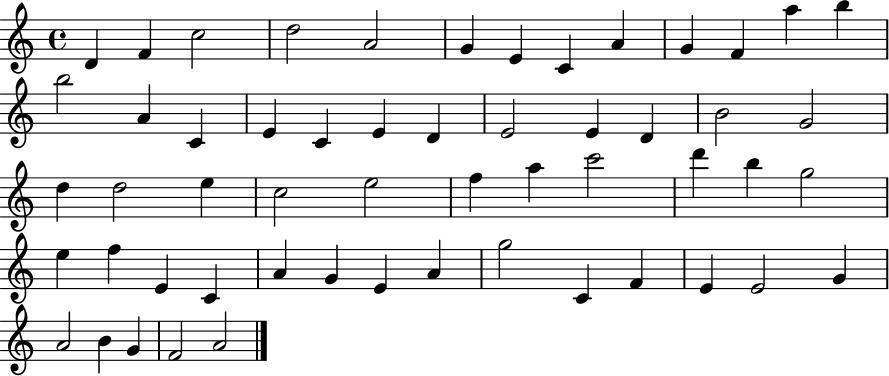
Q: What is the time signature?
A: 4/4